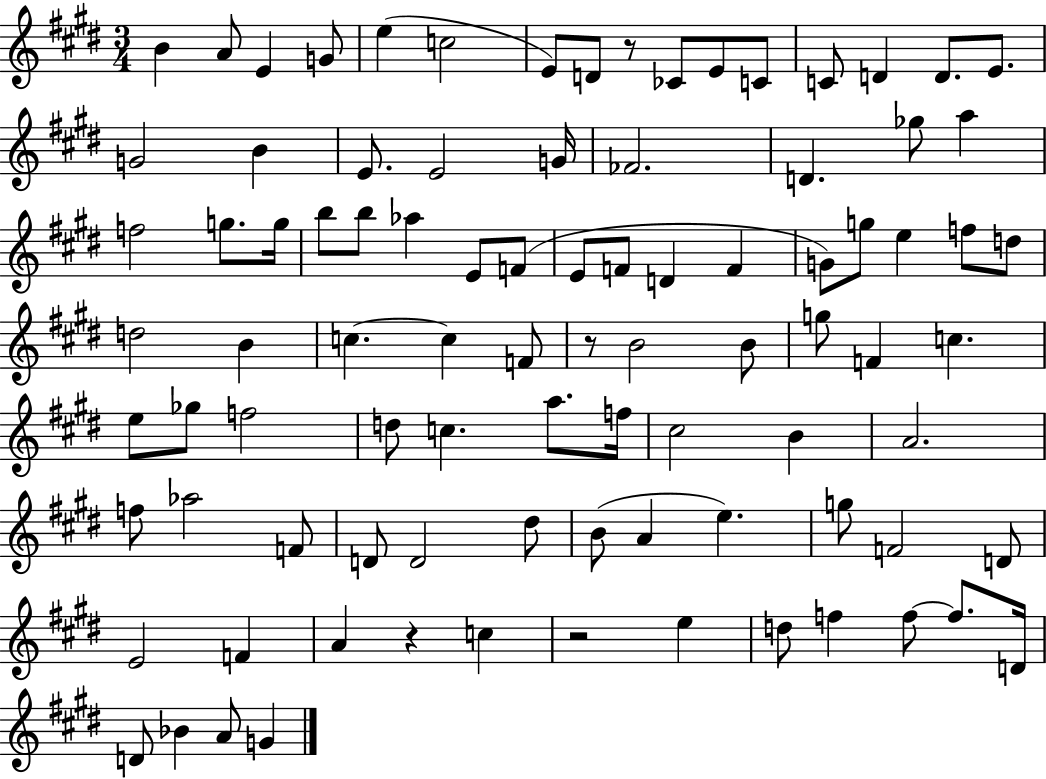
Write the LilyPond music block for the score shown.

{
  \clef treble
  \numericTimeSignature
  \time 3/4
  \key e \major
  b'4 a'8 e'4 g'8 | e''4( c''2 | e'8) d'8 r8 ces'8 e'8 c'8 | c'8 d'4 d'8. e'8. | \break g'2 b'4 | e'8. e'2 g'16 | fes'2. | d'4. ges''8 a''4 | \break f''2 g''8. g''16 | b''8 b''8 aes''4 e'8 f'8( | e'8 f'8 d'4 f'4 | g'8) g''8 e''4 f''8 d''8 | \break d''2 b'4 | c''4.~ c''4 f'8 | r8 b'2 b'8 | g''8 f'4 c''4. | \break e''8 ges''8 f''2 | d''8 c''4. a''8. f''16 | cis''2 b'4 | a'2. | \break f''8 aes''2 f'8 | d'8 d'2 dis''8 | b'8( a'4 e''4.) | g''8 f'2 d'8 | \break e'2 f'4 | a'4 r4 c''4 | r2 e''4 | d''8 f''4 f''8~ f''8. d'16 | \break d'8 bes'4 a'8 g'4 | \bar "|."
}